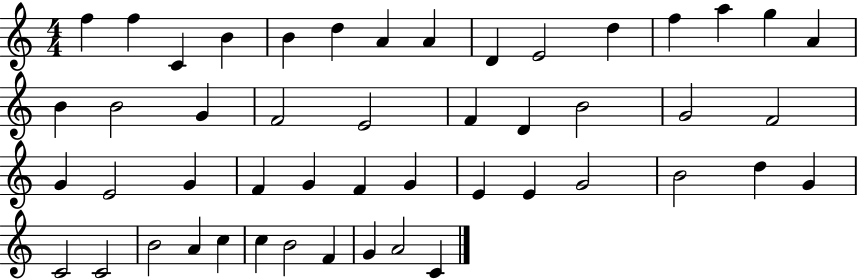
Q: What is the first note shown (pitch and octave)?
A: F5